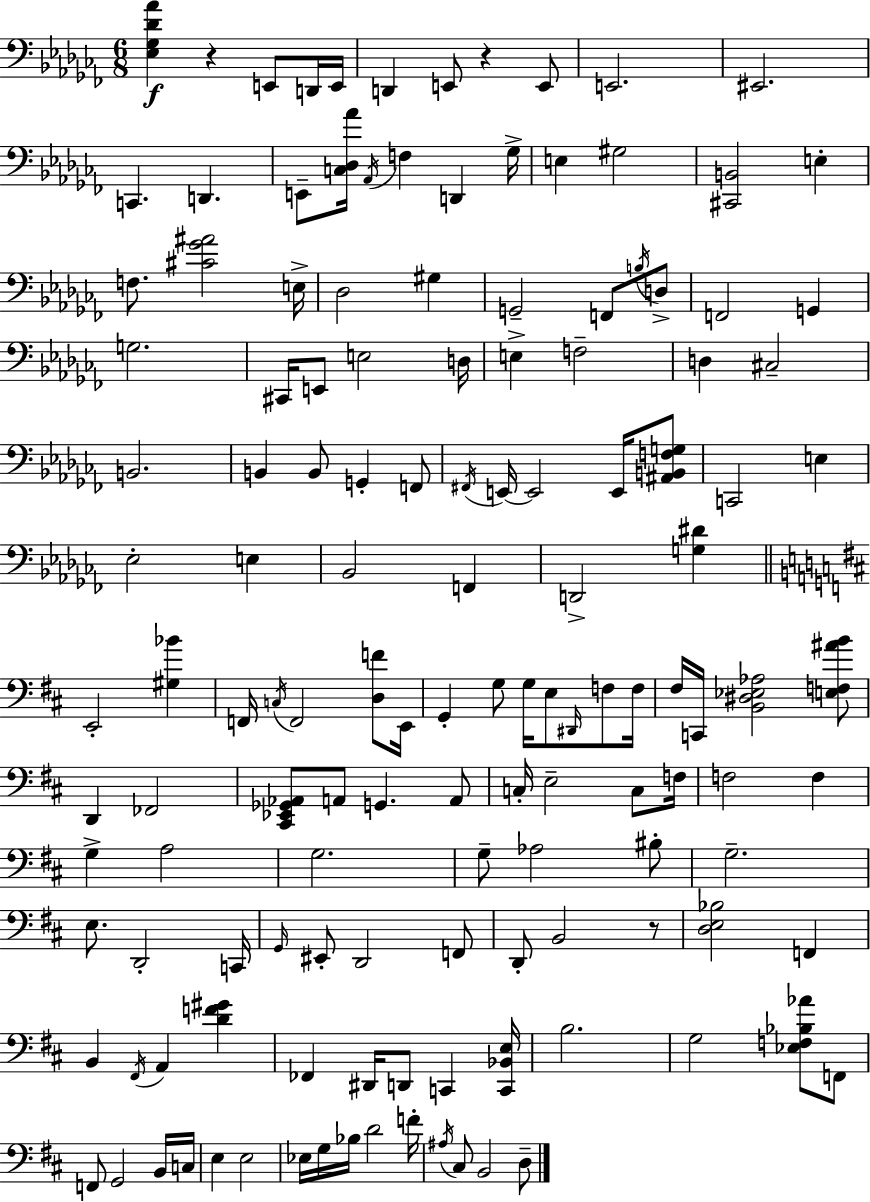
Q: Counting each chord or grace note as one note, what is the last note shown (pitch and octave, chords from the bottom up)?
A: D3